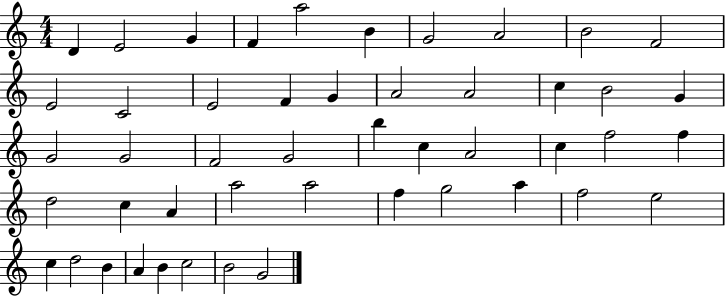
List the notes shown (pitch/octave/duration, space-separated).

D4/q E4/h G4/q F4/q A5/h B4/q G4/h A4/h B4/h F4/h E4/h C4/h E4/h F4/q G4/q A4/h A4/h C5/q B4/h G4/q G4/h G4/h F4/h G4/h B5/q C5/q A4/h C5/q F5/h F5/q D5/h C5/q A4/q A5/h A5/h F5/q G5/h A5/q F5/h E5/h C5/q D5/h B4/q A4/q B4/q C5/h B4/h G4/h